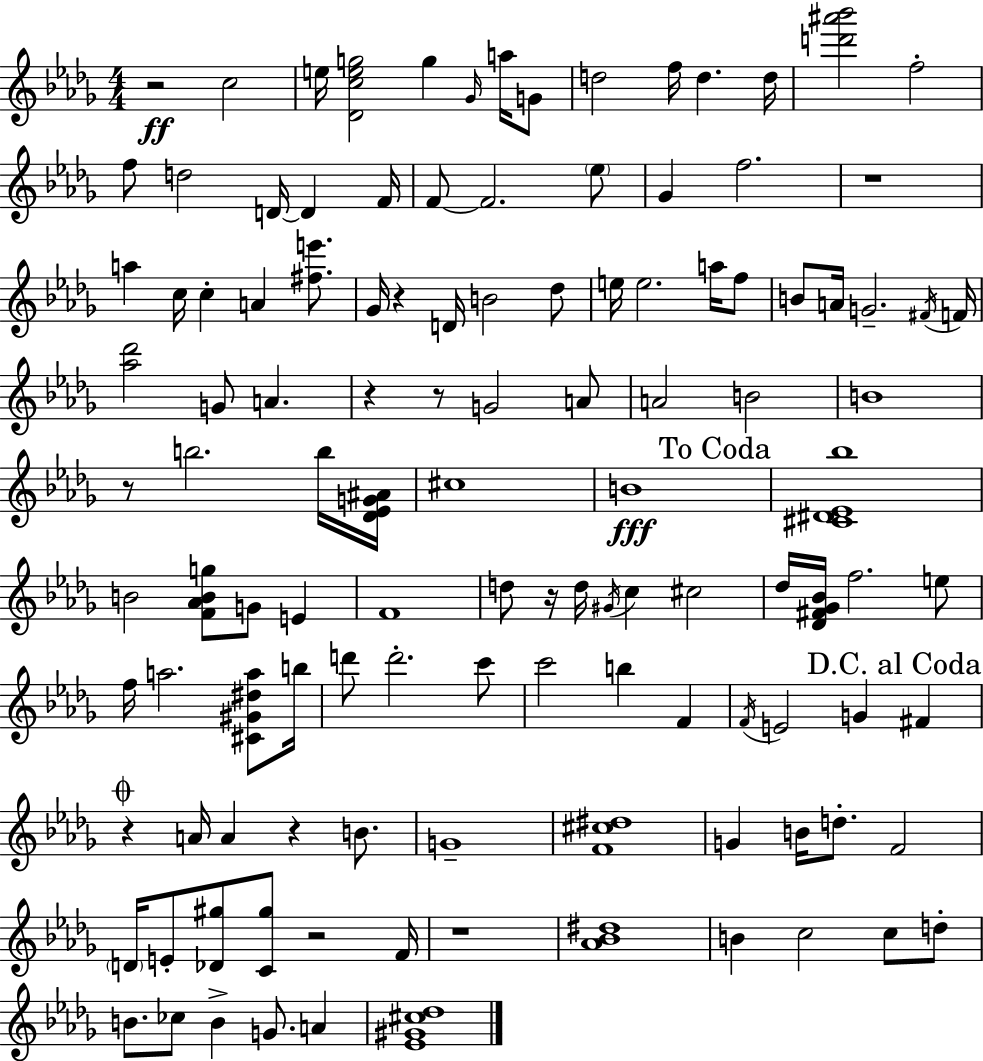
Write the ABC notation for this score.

X:1
T:
M:4/4
L:1/8
K:Bbm
!ff!z4 c4 | =e/2 [Dc=e=g]4 =g2 {_G/2} =a/2 =G | =d4 f/2 =d3 =d/2 | [=d'^a'b']4 .f4 |
f =d4 =D/2- =D2 F/2 | F- F6 e | G2 f6 | z8 |
=a2 c/2 .c2 =A2 [^f=e']3/2 | G/2 z2 =D/2 =B4 _d | =e/2 =e6 =a/2 f | =B =A/2 !tenuto!=G6 {/^F/2} =F/2 |
[ad']4 =G =A3 | z2 z =G4 =A | =A4 =B4 | =B8 |
z =b6 =b/2 [DE=G^A]/2 | ^c8 | !fff!=B8 "^To Coda"| [^C^DEb]8 |
=B4 [FA=B=g] =G =E2 | F8 | =d z/2 =d/2 {/^G/2} c2 ^c4 | d/2 [D^FGB]/2 =f6 =e |
f/2 =a6 [^C^G^d=a] =b/2 | =d' .=d'6 c' | c'4 =b2 F2 | {/F/2} =E4 =G2 ^F2 "^D.C. al Coda"|
!coda!z2 =A/2 =A2 z2 =B3/2 | !tenuto!=G8 | [F^c^d]8 | =G2 =B/2 .=d3/2 F4 |
=D/2 .=E [_D^g] [C^g] z4 F/2 | z8 | [AB^d]8 | =B2 c4 c .=d |
=B3/2 _c !accent!=B2 =G3/2 =A2 | [E^G^cd]8 |]